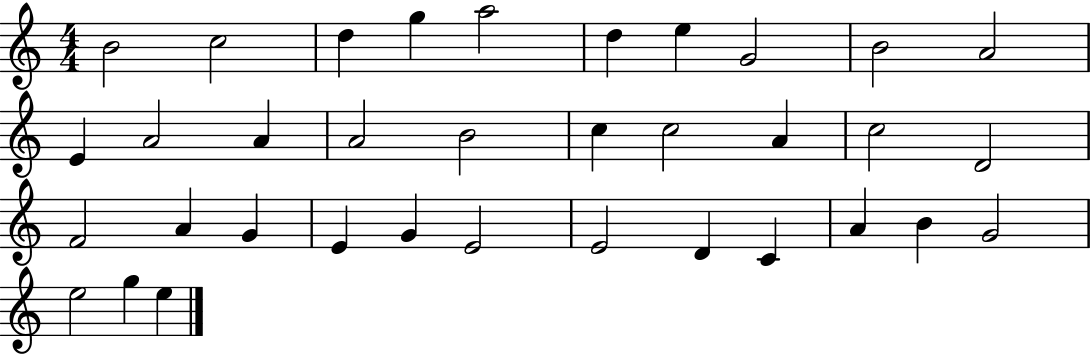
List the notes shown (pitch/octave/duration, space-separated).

B4/h C5/h D5/q G5/q A5/h D5/q E5/q G4/h B4/h A4/h E4/q A4/h A4/q A4/h B4/h C5/q C5/h A4/q C5/h D4/h F4/h A4/q G4/q E4/q G4/q E4/h E4/h D4/q C4/q A4/q B4/q G4/h E5/h G5/q E5/q